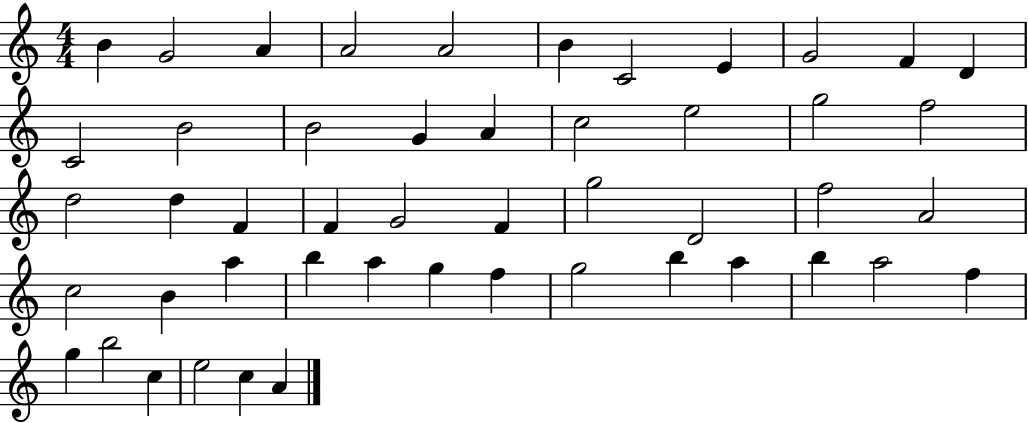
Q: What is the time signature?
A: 4/4